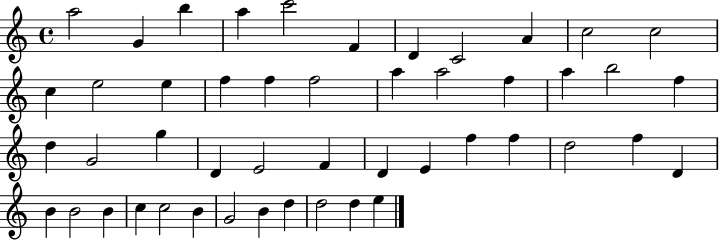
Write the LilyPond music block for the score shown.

{
  \clef treble
  \time 4/4
  \defaultTimeSignature
  \key c \major
  a''2 g'4 b''4 | a''4 c'''2 f'4 | d'4 c'2 a'4 | c''2 c''2 | \break c''4 e''2 e''4 | f''4 f''4 f''2 | a''4 a''2 f''4 | a''4 b''2 f''4 | \break d''4 g'2 g''4 | d'4 e'2 f'4 | d'4 e'4 f''4 f''4 | d''2 f''4 d'4 | \break b'4 b'2 b'4 | c''4 c''2 b'4 | g'2 b'4 d''4 | d''2 d''4 e''4 | \break \bar "|."
}